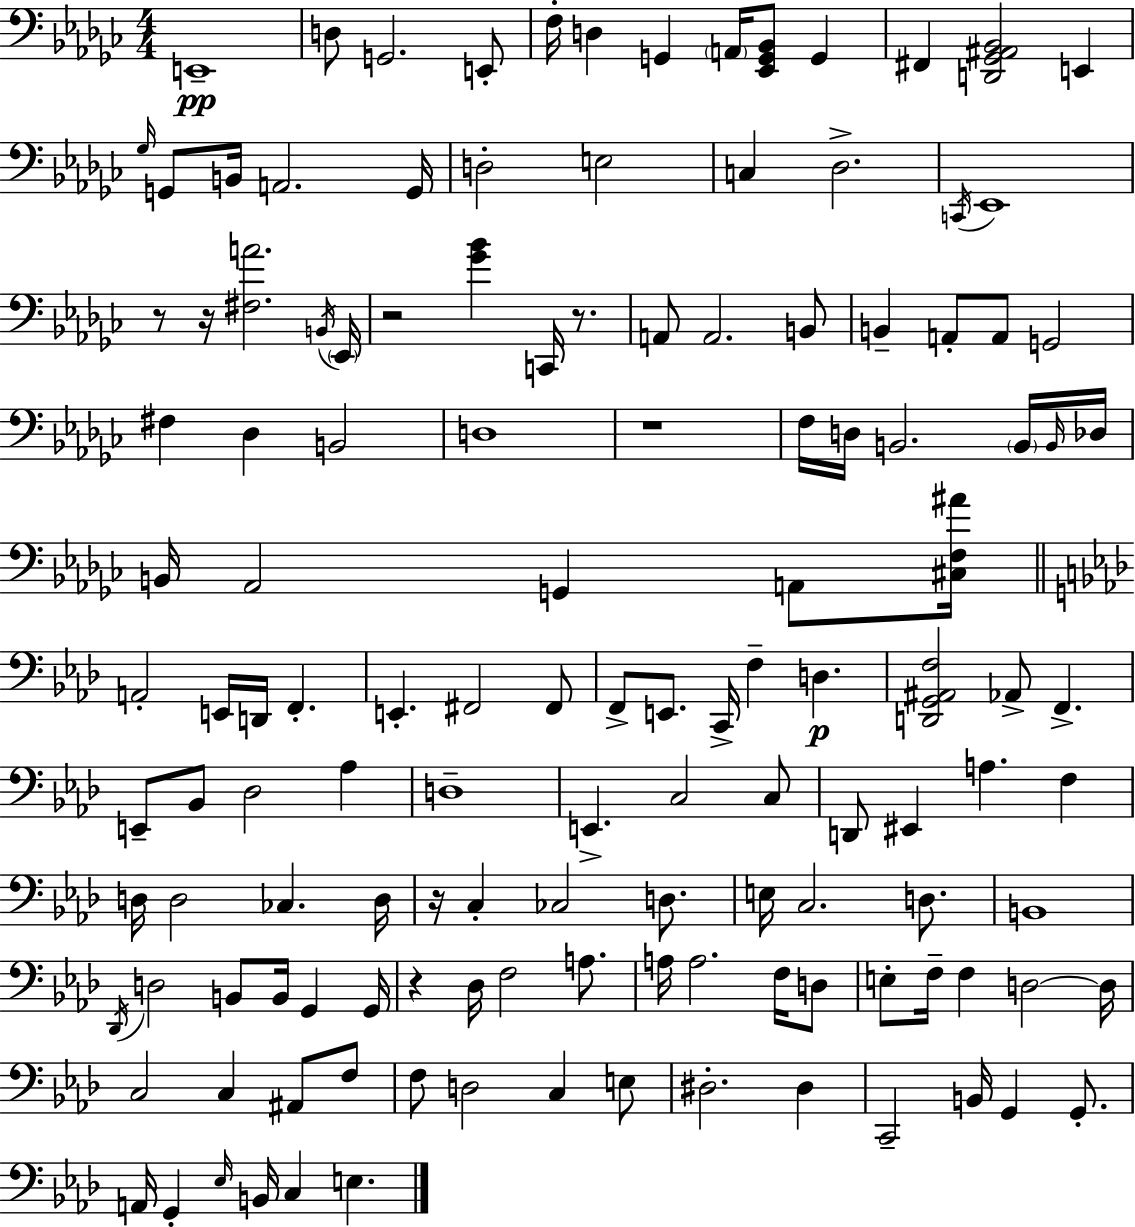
E2/w D3/e G2/h. E2/e F3/s D3/q G2/q A2/s [Eb2,G2,Bb2]/e G2/q F#2/q [D2,Gb2,A#2,Bb2]/h E2/q {Gb3/s} G2/e B2/s A2/h. G2/s D3/h E3/h C3/q Db3/h. {C2/s} Eb2/w R/e R/s [F#3,A4]/h. {B2/s} Eb2/s R/h [Gb4,Bb4]/q C2/s R/e. A2/e A2/h. B2/e B2/q A2/e A2/e G2/h F#3/q Db3/q B2/h D3/w R/w F3/s D3/s B2/h. B2/s {B2/s} Db3/s B2/s Ab2/h G2/q A2/e [C#3,F3,A#4]/s A2/h E2/s D2/s F2/q. E2/q. F#2/h F#2/e F2/e E2/e. C2/s F3/q D3/q. [D2,G2,A#2,F3]/h Ab2/e F2/q. E2/e Bb2/e Db3/h Ab3/q D3/w E2/q. C3/h C3/e D2/e E#2/q A3/q. F3/q D3/s D3/h Cb3/q. D3/s R/s C3/q Cb3/h D3/e. E3/s C3/h. D3/e. B2/w {Db2/s} D3/h B2/e B2/s G2/q G2/s R/q Db3/s F3/h A3/e. A3/s A3/h. F3/s D3/e E3/e F3/s F3/q D3/h D3/s C3/h C3/q A#2/e F3/e F3/e D3/h C3/q E3/e D#3/h. D#3/q C2/h B2/s G2/q G2/e. A2/s G2/q {Eb3/s} B2/s C3/q E3/q.